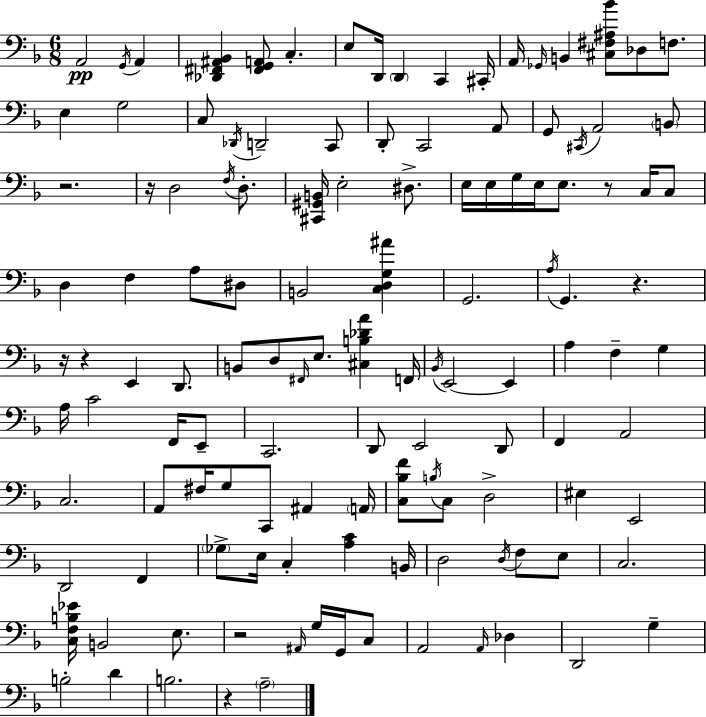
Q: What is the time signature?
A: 6/8